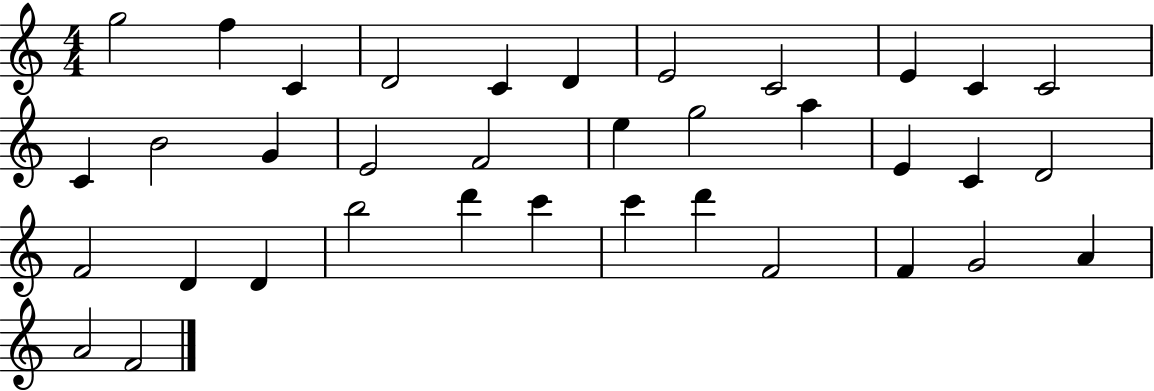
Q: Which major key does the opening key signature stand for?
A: C major